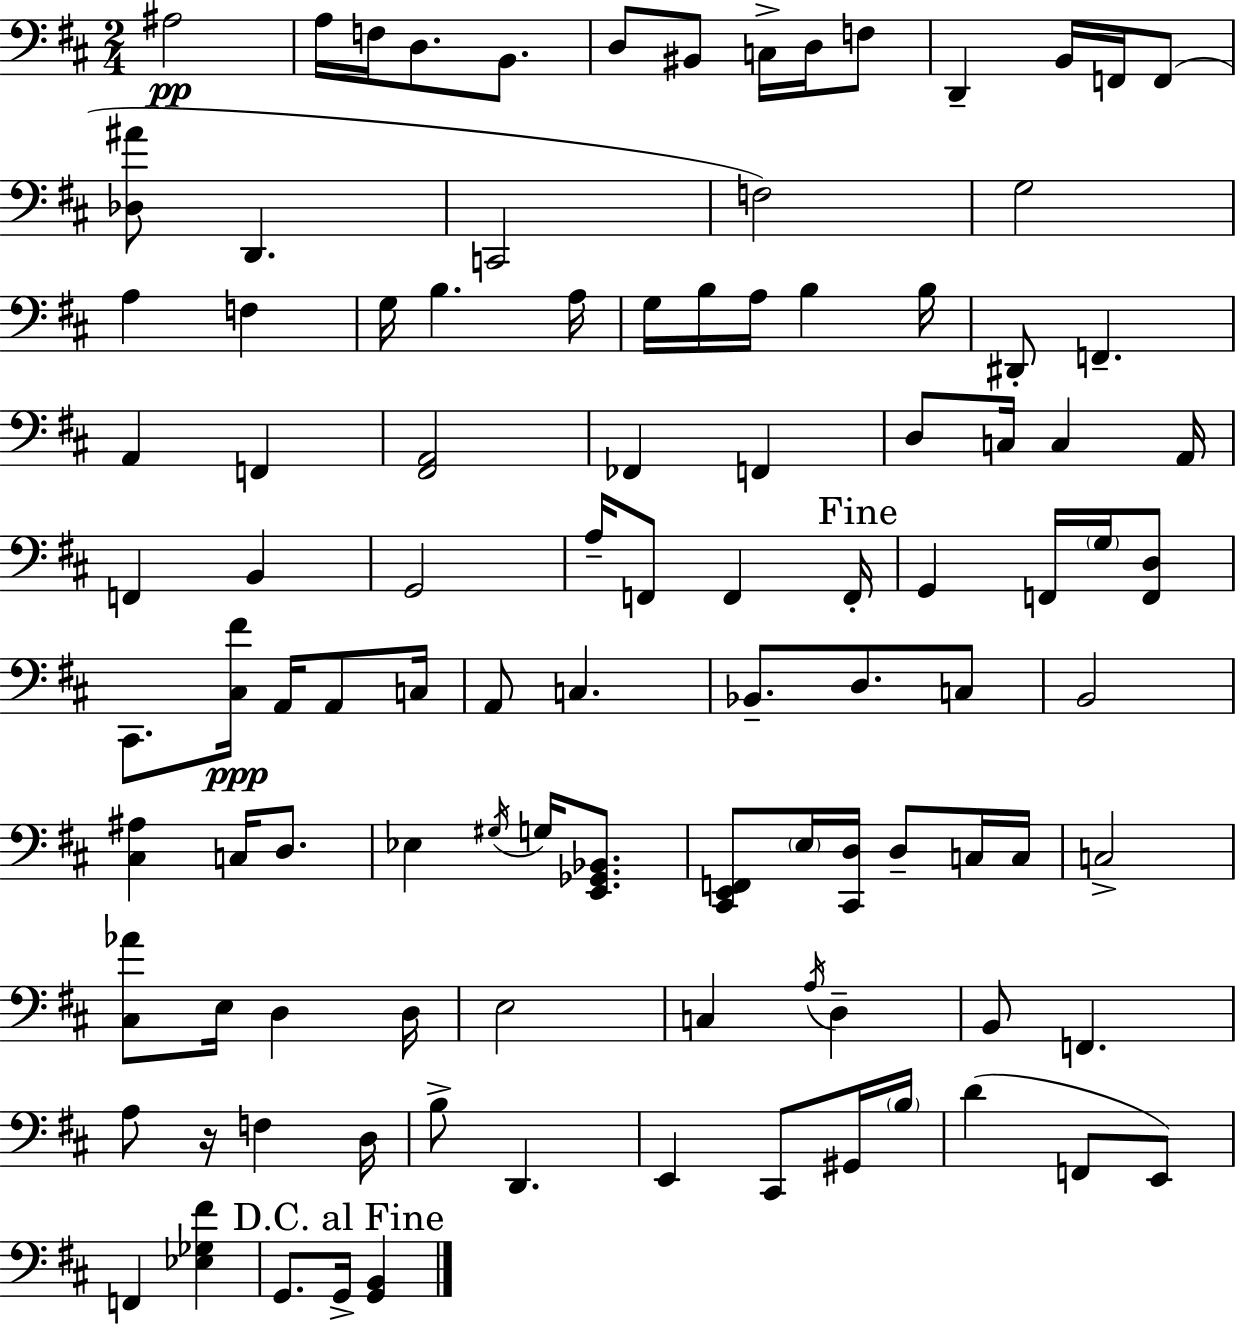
X:1
T:
M:2/4
L:1/8
K:D clef=bass
!pp!^A,4 | A,/2 =F,/2 D,3/2 B,,3/2 | D, ^B,, !accent!=C,/2 D,/2 =F, | !tenuto!D,,2 B,,/2 =F,,/2 (=F,, |
[_D,^A] =D,,3 | =C,,4 | =F,4) | G,4 |
A,2 =F,2 | G,/2 B,3 A,/2 | G,/2 B,/2 A,/2 B,2 B,/2 | .^D,, !tenuto!=F,,3 |
A,,2 =F,,2 | [F,,A,,]4 | _F,,2 =F,,2 | D, =C,/2 =C,2 A,,/2 |
=F,,2 B,,2 | G,,4 | !tenuto!A,/2 =F,, =F,,2 .=F,,/2 "^Fine"| G,,2 =F,,/2 G,/2 [=F,,D,] |
C,,3/2 !ppp![C,F]/2 A,,/2 A,, =C,/2 | A,, =C,3 | !tenuto!_B,,3/2 D,3/2 =C, | B,,4 |
[C,^A,]2 =C,/2 D,3/2 | _E,2 {/^G,/2} =G,/2 [=E,,_G,,_B,,]3/2 | [C,,E,,=F,,] E,/2 [C,,D,]/2 !tenuto!D, =C,/2 =C,/2 | !accent!=C,4 |
[C,_A] E,/2 D,2 D,/2 | E,4 | =C,2 {/A,/2} !tenuto!D,2 | B,, =F,,3 |
A, z/2 =F,2 D,/2 | !accent!B, D,,3 | E,,2 C,, ^G,,/2 B,/2 | (D2 =F,, E,,) |
=F,,2 [_E,_G,^F]2 | G,,3/2 !accent!G,,/2 [G,,B,,]2 "^D.C. al Fine"|]